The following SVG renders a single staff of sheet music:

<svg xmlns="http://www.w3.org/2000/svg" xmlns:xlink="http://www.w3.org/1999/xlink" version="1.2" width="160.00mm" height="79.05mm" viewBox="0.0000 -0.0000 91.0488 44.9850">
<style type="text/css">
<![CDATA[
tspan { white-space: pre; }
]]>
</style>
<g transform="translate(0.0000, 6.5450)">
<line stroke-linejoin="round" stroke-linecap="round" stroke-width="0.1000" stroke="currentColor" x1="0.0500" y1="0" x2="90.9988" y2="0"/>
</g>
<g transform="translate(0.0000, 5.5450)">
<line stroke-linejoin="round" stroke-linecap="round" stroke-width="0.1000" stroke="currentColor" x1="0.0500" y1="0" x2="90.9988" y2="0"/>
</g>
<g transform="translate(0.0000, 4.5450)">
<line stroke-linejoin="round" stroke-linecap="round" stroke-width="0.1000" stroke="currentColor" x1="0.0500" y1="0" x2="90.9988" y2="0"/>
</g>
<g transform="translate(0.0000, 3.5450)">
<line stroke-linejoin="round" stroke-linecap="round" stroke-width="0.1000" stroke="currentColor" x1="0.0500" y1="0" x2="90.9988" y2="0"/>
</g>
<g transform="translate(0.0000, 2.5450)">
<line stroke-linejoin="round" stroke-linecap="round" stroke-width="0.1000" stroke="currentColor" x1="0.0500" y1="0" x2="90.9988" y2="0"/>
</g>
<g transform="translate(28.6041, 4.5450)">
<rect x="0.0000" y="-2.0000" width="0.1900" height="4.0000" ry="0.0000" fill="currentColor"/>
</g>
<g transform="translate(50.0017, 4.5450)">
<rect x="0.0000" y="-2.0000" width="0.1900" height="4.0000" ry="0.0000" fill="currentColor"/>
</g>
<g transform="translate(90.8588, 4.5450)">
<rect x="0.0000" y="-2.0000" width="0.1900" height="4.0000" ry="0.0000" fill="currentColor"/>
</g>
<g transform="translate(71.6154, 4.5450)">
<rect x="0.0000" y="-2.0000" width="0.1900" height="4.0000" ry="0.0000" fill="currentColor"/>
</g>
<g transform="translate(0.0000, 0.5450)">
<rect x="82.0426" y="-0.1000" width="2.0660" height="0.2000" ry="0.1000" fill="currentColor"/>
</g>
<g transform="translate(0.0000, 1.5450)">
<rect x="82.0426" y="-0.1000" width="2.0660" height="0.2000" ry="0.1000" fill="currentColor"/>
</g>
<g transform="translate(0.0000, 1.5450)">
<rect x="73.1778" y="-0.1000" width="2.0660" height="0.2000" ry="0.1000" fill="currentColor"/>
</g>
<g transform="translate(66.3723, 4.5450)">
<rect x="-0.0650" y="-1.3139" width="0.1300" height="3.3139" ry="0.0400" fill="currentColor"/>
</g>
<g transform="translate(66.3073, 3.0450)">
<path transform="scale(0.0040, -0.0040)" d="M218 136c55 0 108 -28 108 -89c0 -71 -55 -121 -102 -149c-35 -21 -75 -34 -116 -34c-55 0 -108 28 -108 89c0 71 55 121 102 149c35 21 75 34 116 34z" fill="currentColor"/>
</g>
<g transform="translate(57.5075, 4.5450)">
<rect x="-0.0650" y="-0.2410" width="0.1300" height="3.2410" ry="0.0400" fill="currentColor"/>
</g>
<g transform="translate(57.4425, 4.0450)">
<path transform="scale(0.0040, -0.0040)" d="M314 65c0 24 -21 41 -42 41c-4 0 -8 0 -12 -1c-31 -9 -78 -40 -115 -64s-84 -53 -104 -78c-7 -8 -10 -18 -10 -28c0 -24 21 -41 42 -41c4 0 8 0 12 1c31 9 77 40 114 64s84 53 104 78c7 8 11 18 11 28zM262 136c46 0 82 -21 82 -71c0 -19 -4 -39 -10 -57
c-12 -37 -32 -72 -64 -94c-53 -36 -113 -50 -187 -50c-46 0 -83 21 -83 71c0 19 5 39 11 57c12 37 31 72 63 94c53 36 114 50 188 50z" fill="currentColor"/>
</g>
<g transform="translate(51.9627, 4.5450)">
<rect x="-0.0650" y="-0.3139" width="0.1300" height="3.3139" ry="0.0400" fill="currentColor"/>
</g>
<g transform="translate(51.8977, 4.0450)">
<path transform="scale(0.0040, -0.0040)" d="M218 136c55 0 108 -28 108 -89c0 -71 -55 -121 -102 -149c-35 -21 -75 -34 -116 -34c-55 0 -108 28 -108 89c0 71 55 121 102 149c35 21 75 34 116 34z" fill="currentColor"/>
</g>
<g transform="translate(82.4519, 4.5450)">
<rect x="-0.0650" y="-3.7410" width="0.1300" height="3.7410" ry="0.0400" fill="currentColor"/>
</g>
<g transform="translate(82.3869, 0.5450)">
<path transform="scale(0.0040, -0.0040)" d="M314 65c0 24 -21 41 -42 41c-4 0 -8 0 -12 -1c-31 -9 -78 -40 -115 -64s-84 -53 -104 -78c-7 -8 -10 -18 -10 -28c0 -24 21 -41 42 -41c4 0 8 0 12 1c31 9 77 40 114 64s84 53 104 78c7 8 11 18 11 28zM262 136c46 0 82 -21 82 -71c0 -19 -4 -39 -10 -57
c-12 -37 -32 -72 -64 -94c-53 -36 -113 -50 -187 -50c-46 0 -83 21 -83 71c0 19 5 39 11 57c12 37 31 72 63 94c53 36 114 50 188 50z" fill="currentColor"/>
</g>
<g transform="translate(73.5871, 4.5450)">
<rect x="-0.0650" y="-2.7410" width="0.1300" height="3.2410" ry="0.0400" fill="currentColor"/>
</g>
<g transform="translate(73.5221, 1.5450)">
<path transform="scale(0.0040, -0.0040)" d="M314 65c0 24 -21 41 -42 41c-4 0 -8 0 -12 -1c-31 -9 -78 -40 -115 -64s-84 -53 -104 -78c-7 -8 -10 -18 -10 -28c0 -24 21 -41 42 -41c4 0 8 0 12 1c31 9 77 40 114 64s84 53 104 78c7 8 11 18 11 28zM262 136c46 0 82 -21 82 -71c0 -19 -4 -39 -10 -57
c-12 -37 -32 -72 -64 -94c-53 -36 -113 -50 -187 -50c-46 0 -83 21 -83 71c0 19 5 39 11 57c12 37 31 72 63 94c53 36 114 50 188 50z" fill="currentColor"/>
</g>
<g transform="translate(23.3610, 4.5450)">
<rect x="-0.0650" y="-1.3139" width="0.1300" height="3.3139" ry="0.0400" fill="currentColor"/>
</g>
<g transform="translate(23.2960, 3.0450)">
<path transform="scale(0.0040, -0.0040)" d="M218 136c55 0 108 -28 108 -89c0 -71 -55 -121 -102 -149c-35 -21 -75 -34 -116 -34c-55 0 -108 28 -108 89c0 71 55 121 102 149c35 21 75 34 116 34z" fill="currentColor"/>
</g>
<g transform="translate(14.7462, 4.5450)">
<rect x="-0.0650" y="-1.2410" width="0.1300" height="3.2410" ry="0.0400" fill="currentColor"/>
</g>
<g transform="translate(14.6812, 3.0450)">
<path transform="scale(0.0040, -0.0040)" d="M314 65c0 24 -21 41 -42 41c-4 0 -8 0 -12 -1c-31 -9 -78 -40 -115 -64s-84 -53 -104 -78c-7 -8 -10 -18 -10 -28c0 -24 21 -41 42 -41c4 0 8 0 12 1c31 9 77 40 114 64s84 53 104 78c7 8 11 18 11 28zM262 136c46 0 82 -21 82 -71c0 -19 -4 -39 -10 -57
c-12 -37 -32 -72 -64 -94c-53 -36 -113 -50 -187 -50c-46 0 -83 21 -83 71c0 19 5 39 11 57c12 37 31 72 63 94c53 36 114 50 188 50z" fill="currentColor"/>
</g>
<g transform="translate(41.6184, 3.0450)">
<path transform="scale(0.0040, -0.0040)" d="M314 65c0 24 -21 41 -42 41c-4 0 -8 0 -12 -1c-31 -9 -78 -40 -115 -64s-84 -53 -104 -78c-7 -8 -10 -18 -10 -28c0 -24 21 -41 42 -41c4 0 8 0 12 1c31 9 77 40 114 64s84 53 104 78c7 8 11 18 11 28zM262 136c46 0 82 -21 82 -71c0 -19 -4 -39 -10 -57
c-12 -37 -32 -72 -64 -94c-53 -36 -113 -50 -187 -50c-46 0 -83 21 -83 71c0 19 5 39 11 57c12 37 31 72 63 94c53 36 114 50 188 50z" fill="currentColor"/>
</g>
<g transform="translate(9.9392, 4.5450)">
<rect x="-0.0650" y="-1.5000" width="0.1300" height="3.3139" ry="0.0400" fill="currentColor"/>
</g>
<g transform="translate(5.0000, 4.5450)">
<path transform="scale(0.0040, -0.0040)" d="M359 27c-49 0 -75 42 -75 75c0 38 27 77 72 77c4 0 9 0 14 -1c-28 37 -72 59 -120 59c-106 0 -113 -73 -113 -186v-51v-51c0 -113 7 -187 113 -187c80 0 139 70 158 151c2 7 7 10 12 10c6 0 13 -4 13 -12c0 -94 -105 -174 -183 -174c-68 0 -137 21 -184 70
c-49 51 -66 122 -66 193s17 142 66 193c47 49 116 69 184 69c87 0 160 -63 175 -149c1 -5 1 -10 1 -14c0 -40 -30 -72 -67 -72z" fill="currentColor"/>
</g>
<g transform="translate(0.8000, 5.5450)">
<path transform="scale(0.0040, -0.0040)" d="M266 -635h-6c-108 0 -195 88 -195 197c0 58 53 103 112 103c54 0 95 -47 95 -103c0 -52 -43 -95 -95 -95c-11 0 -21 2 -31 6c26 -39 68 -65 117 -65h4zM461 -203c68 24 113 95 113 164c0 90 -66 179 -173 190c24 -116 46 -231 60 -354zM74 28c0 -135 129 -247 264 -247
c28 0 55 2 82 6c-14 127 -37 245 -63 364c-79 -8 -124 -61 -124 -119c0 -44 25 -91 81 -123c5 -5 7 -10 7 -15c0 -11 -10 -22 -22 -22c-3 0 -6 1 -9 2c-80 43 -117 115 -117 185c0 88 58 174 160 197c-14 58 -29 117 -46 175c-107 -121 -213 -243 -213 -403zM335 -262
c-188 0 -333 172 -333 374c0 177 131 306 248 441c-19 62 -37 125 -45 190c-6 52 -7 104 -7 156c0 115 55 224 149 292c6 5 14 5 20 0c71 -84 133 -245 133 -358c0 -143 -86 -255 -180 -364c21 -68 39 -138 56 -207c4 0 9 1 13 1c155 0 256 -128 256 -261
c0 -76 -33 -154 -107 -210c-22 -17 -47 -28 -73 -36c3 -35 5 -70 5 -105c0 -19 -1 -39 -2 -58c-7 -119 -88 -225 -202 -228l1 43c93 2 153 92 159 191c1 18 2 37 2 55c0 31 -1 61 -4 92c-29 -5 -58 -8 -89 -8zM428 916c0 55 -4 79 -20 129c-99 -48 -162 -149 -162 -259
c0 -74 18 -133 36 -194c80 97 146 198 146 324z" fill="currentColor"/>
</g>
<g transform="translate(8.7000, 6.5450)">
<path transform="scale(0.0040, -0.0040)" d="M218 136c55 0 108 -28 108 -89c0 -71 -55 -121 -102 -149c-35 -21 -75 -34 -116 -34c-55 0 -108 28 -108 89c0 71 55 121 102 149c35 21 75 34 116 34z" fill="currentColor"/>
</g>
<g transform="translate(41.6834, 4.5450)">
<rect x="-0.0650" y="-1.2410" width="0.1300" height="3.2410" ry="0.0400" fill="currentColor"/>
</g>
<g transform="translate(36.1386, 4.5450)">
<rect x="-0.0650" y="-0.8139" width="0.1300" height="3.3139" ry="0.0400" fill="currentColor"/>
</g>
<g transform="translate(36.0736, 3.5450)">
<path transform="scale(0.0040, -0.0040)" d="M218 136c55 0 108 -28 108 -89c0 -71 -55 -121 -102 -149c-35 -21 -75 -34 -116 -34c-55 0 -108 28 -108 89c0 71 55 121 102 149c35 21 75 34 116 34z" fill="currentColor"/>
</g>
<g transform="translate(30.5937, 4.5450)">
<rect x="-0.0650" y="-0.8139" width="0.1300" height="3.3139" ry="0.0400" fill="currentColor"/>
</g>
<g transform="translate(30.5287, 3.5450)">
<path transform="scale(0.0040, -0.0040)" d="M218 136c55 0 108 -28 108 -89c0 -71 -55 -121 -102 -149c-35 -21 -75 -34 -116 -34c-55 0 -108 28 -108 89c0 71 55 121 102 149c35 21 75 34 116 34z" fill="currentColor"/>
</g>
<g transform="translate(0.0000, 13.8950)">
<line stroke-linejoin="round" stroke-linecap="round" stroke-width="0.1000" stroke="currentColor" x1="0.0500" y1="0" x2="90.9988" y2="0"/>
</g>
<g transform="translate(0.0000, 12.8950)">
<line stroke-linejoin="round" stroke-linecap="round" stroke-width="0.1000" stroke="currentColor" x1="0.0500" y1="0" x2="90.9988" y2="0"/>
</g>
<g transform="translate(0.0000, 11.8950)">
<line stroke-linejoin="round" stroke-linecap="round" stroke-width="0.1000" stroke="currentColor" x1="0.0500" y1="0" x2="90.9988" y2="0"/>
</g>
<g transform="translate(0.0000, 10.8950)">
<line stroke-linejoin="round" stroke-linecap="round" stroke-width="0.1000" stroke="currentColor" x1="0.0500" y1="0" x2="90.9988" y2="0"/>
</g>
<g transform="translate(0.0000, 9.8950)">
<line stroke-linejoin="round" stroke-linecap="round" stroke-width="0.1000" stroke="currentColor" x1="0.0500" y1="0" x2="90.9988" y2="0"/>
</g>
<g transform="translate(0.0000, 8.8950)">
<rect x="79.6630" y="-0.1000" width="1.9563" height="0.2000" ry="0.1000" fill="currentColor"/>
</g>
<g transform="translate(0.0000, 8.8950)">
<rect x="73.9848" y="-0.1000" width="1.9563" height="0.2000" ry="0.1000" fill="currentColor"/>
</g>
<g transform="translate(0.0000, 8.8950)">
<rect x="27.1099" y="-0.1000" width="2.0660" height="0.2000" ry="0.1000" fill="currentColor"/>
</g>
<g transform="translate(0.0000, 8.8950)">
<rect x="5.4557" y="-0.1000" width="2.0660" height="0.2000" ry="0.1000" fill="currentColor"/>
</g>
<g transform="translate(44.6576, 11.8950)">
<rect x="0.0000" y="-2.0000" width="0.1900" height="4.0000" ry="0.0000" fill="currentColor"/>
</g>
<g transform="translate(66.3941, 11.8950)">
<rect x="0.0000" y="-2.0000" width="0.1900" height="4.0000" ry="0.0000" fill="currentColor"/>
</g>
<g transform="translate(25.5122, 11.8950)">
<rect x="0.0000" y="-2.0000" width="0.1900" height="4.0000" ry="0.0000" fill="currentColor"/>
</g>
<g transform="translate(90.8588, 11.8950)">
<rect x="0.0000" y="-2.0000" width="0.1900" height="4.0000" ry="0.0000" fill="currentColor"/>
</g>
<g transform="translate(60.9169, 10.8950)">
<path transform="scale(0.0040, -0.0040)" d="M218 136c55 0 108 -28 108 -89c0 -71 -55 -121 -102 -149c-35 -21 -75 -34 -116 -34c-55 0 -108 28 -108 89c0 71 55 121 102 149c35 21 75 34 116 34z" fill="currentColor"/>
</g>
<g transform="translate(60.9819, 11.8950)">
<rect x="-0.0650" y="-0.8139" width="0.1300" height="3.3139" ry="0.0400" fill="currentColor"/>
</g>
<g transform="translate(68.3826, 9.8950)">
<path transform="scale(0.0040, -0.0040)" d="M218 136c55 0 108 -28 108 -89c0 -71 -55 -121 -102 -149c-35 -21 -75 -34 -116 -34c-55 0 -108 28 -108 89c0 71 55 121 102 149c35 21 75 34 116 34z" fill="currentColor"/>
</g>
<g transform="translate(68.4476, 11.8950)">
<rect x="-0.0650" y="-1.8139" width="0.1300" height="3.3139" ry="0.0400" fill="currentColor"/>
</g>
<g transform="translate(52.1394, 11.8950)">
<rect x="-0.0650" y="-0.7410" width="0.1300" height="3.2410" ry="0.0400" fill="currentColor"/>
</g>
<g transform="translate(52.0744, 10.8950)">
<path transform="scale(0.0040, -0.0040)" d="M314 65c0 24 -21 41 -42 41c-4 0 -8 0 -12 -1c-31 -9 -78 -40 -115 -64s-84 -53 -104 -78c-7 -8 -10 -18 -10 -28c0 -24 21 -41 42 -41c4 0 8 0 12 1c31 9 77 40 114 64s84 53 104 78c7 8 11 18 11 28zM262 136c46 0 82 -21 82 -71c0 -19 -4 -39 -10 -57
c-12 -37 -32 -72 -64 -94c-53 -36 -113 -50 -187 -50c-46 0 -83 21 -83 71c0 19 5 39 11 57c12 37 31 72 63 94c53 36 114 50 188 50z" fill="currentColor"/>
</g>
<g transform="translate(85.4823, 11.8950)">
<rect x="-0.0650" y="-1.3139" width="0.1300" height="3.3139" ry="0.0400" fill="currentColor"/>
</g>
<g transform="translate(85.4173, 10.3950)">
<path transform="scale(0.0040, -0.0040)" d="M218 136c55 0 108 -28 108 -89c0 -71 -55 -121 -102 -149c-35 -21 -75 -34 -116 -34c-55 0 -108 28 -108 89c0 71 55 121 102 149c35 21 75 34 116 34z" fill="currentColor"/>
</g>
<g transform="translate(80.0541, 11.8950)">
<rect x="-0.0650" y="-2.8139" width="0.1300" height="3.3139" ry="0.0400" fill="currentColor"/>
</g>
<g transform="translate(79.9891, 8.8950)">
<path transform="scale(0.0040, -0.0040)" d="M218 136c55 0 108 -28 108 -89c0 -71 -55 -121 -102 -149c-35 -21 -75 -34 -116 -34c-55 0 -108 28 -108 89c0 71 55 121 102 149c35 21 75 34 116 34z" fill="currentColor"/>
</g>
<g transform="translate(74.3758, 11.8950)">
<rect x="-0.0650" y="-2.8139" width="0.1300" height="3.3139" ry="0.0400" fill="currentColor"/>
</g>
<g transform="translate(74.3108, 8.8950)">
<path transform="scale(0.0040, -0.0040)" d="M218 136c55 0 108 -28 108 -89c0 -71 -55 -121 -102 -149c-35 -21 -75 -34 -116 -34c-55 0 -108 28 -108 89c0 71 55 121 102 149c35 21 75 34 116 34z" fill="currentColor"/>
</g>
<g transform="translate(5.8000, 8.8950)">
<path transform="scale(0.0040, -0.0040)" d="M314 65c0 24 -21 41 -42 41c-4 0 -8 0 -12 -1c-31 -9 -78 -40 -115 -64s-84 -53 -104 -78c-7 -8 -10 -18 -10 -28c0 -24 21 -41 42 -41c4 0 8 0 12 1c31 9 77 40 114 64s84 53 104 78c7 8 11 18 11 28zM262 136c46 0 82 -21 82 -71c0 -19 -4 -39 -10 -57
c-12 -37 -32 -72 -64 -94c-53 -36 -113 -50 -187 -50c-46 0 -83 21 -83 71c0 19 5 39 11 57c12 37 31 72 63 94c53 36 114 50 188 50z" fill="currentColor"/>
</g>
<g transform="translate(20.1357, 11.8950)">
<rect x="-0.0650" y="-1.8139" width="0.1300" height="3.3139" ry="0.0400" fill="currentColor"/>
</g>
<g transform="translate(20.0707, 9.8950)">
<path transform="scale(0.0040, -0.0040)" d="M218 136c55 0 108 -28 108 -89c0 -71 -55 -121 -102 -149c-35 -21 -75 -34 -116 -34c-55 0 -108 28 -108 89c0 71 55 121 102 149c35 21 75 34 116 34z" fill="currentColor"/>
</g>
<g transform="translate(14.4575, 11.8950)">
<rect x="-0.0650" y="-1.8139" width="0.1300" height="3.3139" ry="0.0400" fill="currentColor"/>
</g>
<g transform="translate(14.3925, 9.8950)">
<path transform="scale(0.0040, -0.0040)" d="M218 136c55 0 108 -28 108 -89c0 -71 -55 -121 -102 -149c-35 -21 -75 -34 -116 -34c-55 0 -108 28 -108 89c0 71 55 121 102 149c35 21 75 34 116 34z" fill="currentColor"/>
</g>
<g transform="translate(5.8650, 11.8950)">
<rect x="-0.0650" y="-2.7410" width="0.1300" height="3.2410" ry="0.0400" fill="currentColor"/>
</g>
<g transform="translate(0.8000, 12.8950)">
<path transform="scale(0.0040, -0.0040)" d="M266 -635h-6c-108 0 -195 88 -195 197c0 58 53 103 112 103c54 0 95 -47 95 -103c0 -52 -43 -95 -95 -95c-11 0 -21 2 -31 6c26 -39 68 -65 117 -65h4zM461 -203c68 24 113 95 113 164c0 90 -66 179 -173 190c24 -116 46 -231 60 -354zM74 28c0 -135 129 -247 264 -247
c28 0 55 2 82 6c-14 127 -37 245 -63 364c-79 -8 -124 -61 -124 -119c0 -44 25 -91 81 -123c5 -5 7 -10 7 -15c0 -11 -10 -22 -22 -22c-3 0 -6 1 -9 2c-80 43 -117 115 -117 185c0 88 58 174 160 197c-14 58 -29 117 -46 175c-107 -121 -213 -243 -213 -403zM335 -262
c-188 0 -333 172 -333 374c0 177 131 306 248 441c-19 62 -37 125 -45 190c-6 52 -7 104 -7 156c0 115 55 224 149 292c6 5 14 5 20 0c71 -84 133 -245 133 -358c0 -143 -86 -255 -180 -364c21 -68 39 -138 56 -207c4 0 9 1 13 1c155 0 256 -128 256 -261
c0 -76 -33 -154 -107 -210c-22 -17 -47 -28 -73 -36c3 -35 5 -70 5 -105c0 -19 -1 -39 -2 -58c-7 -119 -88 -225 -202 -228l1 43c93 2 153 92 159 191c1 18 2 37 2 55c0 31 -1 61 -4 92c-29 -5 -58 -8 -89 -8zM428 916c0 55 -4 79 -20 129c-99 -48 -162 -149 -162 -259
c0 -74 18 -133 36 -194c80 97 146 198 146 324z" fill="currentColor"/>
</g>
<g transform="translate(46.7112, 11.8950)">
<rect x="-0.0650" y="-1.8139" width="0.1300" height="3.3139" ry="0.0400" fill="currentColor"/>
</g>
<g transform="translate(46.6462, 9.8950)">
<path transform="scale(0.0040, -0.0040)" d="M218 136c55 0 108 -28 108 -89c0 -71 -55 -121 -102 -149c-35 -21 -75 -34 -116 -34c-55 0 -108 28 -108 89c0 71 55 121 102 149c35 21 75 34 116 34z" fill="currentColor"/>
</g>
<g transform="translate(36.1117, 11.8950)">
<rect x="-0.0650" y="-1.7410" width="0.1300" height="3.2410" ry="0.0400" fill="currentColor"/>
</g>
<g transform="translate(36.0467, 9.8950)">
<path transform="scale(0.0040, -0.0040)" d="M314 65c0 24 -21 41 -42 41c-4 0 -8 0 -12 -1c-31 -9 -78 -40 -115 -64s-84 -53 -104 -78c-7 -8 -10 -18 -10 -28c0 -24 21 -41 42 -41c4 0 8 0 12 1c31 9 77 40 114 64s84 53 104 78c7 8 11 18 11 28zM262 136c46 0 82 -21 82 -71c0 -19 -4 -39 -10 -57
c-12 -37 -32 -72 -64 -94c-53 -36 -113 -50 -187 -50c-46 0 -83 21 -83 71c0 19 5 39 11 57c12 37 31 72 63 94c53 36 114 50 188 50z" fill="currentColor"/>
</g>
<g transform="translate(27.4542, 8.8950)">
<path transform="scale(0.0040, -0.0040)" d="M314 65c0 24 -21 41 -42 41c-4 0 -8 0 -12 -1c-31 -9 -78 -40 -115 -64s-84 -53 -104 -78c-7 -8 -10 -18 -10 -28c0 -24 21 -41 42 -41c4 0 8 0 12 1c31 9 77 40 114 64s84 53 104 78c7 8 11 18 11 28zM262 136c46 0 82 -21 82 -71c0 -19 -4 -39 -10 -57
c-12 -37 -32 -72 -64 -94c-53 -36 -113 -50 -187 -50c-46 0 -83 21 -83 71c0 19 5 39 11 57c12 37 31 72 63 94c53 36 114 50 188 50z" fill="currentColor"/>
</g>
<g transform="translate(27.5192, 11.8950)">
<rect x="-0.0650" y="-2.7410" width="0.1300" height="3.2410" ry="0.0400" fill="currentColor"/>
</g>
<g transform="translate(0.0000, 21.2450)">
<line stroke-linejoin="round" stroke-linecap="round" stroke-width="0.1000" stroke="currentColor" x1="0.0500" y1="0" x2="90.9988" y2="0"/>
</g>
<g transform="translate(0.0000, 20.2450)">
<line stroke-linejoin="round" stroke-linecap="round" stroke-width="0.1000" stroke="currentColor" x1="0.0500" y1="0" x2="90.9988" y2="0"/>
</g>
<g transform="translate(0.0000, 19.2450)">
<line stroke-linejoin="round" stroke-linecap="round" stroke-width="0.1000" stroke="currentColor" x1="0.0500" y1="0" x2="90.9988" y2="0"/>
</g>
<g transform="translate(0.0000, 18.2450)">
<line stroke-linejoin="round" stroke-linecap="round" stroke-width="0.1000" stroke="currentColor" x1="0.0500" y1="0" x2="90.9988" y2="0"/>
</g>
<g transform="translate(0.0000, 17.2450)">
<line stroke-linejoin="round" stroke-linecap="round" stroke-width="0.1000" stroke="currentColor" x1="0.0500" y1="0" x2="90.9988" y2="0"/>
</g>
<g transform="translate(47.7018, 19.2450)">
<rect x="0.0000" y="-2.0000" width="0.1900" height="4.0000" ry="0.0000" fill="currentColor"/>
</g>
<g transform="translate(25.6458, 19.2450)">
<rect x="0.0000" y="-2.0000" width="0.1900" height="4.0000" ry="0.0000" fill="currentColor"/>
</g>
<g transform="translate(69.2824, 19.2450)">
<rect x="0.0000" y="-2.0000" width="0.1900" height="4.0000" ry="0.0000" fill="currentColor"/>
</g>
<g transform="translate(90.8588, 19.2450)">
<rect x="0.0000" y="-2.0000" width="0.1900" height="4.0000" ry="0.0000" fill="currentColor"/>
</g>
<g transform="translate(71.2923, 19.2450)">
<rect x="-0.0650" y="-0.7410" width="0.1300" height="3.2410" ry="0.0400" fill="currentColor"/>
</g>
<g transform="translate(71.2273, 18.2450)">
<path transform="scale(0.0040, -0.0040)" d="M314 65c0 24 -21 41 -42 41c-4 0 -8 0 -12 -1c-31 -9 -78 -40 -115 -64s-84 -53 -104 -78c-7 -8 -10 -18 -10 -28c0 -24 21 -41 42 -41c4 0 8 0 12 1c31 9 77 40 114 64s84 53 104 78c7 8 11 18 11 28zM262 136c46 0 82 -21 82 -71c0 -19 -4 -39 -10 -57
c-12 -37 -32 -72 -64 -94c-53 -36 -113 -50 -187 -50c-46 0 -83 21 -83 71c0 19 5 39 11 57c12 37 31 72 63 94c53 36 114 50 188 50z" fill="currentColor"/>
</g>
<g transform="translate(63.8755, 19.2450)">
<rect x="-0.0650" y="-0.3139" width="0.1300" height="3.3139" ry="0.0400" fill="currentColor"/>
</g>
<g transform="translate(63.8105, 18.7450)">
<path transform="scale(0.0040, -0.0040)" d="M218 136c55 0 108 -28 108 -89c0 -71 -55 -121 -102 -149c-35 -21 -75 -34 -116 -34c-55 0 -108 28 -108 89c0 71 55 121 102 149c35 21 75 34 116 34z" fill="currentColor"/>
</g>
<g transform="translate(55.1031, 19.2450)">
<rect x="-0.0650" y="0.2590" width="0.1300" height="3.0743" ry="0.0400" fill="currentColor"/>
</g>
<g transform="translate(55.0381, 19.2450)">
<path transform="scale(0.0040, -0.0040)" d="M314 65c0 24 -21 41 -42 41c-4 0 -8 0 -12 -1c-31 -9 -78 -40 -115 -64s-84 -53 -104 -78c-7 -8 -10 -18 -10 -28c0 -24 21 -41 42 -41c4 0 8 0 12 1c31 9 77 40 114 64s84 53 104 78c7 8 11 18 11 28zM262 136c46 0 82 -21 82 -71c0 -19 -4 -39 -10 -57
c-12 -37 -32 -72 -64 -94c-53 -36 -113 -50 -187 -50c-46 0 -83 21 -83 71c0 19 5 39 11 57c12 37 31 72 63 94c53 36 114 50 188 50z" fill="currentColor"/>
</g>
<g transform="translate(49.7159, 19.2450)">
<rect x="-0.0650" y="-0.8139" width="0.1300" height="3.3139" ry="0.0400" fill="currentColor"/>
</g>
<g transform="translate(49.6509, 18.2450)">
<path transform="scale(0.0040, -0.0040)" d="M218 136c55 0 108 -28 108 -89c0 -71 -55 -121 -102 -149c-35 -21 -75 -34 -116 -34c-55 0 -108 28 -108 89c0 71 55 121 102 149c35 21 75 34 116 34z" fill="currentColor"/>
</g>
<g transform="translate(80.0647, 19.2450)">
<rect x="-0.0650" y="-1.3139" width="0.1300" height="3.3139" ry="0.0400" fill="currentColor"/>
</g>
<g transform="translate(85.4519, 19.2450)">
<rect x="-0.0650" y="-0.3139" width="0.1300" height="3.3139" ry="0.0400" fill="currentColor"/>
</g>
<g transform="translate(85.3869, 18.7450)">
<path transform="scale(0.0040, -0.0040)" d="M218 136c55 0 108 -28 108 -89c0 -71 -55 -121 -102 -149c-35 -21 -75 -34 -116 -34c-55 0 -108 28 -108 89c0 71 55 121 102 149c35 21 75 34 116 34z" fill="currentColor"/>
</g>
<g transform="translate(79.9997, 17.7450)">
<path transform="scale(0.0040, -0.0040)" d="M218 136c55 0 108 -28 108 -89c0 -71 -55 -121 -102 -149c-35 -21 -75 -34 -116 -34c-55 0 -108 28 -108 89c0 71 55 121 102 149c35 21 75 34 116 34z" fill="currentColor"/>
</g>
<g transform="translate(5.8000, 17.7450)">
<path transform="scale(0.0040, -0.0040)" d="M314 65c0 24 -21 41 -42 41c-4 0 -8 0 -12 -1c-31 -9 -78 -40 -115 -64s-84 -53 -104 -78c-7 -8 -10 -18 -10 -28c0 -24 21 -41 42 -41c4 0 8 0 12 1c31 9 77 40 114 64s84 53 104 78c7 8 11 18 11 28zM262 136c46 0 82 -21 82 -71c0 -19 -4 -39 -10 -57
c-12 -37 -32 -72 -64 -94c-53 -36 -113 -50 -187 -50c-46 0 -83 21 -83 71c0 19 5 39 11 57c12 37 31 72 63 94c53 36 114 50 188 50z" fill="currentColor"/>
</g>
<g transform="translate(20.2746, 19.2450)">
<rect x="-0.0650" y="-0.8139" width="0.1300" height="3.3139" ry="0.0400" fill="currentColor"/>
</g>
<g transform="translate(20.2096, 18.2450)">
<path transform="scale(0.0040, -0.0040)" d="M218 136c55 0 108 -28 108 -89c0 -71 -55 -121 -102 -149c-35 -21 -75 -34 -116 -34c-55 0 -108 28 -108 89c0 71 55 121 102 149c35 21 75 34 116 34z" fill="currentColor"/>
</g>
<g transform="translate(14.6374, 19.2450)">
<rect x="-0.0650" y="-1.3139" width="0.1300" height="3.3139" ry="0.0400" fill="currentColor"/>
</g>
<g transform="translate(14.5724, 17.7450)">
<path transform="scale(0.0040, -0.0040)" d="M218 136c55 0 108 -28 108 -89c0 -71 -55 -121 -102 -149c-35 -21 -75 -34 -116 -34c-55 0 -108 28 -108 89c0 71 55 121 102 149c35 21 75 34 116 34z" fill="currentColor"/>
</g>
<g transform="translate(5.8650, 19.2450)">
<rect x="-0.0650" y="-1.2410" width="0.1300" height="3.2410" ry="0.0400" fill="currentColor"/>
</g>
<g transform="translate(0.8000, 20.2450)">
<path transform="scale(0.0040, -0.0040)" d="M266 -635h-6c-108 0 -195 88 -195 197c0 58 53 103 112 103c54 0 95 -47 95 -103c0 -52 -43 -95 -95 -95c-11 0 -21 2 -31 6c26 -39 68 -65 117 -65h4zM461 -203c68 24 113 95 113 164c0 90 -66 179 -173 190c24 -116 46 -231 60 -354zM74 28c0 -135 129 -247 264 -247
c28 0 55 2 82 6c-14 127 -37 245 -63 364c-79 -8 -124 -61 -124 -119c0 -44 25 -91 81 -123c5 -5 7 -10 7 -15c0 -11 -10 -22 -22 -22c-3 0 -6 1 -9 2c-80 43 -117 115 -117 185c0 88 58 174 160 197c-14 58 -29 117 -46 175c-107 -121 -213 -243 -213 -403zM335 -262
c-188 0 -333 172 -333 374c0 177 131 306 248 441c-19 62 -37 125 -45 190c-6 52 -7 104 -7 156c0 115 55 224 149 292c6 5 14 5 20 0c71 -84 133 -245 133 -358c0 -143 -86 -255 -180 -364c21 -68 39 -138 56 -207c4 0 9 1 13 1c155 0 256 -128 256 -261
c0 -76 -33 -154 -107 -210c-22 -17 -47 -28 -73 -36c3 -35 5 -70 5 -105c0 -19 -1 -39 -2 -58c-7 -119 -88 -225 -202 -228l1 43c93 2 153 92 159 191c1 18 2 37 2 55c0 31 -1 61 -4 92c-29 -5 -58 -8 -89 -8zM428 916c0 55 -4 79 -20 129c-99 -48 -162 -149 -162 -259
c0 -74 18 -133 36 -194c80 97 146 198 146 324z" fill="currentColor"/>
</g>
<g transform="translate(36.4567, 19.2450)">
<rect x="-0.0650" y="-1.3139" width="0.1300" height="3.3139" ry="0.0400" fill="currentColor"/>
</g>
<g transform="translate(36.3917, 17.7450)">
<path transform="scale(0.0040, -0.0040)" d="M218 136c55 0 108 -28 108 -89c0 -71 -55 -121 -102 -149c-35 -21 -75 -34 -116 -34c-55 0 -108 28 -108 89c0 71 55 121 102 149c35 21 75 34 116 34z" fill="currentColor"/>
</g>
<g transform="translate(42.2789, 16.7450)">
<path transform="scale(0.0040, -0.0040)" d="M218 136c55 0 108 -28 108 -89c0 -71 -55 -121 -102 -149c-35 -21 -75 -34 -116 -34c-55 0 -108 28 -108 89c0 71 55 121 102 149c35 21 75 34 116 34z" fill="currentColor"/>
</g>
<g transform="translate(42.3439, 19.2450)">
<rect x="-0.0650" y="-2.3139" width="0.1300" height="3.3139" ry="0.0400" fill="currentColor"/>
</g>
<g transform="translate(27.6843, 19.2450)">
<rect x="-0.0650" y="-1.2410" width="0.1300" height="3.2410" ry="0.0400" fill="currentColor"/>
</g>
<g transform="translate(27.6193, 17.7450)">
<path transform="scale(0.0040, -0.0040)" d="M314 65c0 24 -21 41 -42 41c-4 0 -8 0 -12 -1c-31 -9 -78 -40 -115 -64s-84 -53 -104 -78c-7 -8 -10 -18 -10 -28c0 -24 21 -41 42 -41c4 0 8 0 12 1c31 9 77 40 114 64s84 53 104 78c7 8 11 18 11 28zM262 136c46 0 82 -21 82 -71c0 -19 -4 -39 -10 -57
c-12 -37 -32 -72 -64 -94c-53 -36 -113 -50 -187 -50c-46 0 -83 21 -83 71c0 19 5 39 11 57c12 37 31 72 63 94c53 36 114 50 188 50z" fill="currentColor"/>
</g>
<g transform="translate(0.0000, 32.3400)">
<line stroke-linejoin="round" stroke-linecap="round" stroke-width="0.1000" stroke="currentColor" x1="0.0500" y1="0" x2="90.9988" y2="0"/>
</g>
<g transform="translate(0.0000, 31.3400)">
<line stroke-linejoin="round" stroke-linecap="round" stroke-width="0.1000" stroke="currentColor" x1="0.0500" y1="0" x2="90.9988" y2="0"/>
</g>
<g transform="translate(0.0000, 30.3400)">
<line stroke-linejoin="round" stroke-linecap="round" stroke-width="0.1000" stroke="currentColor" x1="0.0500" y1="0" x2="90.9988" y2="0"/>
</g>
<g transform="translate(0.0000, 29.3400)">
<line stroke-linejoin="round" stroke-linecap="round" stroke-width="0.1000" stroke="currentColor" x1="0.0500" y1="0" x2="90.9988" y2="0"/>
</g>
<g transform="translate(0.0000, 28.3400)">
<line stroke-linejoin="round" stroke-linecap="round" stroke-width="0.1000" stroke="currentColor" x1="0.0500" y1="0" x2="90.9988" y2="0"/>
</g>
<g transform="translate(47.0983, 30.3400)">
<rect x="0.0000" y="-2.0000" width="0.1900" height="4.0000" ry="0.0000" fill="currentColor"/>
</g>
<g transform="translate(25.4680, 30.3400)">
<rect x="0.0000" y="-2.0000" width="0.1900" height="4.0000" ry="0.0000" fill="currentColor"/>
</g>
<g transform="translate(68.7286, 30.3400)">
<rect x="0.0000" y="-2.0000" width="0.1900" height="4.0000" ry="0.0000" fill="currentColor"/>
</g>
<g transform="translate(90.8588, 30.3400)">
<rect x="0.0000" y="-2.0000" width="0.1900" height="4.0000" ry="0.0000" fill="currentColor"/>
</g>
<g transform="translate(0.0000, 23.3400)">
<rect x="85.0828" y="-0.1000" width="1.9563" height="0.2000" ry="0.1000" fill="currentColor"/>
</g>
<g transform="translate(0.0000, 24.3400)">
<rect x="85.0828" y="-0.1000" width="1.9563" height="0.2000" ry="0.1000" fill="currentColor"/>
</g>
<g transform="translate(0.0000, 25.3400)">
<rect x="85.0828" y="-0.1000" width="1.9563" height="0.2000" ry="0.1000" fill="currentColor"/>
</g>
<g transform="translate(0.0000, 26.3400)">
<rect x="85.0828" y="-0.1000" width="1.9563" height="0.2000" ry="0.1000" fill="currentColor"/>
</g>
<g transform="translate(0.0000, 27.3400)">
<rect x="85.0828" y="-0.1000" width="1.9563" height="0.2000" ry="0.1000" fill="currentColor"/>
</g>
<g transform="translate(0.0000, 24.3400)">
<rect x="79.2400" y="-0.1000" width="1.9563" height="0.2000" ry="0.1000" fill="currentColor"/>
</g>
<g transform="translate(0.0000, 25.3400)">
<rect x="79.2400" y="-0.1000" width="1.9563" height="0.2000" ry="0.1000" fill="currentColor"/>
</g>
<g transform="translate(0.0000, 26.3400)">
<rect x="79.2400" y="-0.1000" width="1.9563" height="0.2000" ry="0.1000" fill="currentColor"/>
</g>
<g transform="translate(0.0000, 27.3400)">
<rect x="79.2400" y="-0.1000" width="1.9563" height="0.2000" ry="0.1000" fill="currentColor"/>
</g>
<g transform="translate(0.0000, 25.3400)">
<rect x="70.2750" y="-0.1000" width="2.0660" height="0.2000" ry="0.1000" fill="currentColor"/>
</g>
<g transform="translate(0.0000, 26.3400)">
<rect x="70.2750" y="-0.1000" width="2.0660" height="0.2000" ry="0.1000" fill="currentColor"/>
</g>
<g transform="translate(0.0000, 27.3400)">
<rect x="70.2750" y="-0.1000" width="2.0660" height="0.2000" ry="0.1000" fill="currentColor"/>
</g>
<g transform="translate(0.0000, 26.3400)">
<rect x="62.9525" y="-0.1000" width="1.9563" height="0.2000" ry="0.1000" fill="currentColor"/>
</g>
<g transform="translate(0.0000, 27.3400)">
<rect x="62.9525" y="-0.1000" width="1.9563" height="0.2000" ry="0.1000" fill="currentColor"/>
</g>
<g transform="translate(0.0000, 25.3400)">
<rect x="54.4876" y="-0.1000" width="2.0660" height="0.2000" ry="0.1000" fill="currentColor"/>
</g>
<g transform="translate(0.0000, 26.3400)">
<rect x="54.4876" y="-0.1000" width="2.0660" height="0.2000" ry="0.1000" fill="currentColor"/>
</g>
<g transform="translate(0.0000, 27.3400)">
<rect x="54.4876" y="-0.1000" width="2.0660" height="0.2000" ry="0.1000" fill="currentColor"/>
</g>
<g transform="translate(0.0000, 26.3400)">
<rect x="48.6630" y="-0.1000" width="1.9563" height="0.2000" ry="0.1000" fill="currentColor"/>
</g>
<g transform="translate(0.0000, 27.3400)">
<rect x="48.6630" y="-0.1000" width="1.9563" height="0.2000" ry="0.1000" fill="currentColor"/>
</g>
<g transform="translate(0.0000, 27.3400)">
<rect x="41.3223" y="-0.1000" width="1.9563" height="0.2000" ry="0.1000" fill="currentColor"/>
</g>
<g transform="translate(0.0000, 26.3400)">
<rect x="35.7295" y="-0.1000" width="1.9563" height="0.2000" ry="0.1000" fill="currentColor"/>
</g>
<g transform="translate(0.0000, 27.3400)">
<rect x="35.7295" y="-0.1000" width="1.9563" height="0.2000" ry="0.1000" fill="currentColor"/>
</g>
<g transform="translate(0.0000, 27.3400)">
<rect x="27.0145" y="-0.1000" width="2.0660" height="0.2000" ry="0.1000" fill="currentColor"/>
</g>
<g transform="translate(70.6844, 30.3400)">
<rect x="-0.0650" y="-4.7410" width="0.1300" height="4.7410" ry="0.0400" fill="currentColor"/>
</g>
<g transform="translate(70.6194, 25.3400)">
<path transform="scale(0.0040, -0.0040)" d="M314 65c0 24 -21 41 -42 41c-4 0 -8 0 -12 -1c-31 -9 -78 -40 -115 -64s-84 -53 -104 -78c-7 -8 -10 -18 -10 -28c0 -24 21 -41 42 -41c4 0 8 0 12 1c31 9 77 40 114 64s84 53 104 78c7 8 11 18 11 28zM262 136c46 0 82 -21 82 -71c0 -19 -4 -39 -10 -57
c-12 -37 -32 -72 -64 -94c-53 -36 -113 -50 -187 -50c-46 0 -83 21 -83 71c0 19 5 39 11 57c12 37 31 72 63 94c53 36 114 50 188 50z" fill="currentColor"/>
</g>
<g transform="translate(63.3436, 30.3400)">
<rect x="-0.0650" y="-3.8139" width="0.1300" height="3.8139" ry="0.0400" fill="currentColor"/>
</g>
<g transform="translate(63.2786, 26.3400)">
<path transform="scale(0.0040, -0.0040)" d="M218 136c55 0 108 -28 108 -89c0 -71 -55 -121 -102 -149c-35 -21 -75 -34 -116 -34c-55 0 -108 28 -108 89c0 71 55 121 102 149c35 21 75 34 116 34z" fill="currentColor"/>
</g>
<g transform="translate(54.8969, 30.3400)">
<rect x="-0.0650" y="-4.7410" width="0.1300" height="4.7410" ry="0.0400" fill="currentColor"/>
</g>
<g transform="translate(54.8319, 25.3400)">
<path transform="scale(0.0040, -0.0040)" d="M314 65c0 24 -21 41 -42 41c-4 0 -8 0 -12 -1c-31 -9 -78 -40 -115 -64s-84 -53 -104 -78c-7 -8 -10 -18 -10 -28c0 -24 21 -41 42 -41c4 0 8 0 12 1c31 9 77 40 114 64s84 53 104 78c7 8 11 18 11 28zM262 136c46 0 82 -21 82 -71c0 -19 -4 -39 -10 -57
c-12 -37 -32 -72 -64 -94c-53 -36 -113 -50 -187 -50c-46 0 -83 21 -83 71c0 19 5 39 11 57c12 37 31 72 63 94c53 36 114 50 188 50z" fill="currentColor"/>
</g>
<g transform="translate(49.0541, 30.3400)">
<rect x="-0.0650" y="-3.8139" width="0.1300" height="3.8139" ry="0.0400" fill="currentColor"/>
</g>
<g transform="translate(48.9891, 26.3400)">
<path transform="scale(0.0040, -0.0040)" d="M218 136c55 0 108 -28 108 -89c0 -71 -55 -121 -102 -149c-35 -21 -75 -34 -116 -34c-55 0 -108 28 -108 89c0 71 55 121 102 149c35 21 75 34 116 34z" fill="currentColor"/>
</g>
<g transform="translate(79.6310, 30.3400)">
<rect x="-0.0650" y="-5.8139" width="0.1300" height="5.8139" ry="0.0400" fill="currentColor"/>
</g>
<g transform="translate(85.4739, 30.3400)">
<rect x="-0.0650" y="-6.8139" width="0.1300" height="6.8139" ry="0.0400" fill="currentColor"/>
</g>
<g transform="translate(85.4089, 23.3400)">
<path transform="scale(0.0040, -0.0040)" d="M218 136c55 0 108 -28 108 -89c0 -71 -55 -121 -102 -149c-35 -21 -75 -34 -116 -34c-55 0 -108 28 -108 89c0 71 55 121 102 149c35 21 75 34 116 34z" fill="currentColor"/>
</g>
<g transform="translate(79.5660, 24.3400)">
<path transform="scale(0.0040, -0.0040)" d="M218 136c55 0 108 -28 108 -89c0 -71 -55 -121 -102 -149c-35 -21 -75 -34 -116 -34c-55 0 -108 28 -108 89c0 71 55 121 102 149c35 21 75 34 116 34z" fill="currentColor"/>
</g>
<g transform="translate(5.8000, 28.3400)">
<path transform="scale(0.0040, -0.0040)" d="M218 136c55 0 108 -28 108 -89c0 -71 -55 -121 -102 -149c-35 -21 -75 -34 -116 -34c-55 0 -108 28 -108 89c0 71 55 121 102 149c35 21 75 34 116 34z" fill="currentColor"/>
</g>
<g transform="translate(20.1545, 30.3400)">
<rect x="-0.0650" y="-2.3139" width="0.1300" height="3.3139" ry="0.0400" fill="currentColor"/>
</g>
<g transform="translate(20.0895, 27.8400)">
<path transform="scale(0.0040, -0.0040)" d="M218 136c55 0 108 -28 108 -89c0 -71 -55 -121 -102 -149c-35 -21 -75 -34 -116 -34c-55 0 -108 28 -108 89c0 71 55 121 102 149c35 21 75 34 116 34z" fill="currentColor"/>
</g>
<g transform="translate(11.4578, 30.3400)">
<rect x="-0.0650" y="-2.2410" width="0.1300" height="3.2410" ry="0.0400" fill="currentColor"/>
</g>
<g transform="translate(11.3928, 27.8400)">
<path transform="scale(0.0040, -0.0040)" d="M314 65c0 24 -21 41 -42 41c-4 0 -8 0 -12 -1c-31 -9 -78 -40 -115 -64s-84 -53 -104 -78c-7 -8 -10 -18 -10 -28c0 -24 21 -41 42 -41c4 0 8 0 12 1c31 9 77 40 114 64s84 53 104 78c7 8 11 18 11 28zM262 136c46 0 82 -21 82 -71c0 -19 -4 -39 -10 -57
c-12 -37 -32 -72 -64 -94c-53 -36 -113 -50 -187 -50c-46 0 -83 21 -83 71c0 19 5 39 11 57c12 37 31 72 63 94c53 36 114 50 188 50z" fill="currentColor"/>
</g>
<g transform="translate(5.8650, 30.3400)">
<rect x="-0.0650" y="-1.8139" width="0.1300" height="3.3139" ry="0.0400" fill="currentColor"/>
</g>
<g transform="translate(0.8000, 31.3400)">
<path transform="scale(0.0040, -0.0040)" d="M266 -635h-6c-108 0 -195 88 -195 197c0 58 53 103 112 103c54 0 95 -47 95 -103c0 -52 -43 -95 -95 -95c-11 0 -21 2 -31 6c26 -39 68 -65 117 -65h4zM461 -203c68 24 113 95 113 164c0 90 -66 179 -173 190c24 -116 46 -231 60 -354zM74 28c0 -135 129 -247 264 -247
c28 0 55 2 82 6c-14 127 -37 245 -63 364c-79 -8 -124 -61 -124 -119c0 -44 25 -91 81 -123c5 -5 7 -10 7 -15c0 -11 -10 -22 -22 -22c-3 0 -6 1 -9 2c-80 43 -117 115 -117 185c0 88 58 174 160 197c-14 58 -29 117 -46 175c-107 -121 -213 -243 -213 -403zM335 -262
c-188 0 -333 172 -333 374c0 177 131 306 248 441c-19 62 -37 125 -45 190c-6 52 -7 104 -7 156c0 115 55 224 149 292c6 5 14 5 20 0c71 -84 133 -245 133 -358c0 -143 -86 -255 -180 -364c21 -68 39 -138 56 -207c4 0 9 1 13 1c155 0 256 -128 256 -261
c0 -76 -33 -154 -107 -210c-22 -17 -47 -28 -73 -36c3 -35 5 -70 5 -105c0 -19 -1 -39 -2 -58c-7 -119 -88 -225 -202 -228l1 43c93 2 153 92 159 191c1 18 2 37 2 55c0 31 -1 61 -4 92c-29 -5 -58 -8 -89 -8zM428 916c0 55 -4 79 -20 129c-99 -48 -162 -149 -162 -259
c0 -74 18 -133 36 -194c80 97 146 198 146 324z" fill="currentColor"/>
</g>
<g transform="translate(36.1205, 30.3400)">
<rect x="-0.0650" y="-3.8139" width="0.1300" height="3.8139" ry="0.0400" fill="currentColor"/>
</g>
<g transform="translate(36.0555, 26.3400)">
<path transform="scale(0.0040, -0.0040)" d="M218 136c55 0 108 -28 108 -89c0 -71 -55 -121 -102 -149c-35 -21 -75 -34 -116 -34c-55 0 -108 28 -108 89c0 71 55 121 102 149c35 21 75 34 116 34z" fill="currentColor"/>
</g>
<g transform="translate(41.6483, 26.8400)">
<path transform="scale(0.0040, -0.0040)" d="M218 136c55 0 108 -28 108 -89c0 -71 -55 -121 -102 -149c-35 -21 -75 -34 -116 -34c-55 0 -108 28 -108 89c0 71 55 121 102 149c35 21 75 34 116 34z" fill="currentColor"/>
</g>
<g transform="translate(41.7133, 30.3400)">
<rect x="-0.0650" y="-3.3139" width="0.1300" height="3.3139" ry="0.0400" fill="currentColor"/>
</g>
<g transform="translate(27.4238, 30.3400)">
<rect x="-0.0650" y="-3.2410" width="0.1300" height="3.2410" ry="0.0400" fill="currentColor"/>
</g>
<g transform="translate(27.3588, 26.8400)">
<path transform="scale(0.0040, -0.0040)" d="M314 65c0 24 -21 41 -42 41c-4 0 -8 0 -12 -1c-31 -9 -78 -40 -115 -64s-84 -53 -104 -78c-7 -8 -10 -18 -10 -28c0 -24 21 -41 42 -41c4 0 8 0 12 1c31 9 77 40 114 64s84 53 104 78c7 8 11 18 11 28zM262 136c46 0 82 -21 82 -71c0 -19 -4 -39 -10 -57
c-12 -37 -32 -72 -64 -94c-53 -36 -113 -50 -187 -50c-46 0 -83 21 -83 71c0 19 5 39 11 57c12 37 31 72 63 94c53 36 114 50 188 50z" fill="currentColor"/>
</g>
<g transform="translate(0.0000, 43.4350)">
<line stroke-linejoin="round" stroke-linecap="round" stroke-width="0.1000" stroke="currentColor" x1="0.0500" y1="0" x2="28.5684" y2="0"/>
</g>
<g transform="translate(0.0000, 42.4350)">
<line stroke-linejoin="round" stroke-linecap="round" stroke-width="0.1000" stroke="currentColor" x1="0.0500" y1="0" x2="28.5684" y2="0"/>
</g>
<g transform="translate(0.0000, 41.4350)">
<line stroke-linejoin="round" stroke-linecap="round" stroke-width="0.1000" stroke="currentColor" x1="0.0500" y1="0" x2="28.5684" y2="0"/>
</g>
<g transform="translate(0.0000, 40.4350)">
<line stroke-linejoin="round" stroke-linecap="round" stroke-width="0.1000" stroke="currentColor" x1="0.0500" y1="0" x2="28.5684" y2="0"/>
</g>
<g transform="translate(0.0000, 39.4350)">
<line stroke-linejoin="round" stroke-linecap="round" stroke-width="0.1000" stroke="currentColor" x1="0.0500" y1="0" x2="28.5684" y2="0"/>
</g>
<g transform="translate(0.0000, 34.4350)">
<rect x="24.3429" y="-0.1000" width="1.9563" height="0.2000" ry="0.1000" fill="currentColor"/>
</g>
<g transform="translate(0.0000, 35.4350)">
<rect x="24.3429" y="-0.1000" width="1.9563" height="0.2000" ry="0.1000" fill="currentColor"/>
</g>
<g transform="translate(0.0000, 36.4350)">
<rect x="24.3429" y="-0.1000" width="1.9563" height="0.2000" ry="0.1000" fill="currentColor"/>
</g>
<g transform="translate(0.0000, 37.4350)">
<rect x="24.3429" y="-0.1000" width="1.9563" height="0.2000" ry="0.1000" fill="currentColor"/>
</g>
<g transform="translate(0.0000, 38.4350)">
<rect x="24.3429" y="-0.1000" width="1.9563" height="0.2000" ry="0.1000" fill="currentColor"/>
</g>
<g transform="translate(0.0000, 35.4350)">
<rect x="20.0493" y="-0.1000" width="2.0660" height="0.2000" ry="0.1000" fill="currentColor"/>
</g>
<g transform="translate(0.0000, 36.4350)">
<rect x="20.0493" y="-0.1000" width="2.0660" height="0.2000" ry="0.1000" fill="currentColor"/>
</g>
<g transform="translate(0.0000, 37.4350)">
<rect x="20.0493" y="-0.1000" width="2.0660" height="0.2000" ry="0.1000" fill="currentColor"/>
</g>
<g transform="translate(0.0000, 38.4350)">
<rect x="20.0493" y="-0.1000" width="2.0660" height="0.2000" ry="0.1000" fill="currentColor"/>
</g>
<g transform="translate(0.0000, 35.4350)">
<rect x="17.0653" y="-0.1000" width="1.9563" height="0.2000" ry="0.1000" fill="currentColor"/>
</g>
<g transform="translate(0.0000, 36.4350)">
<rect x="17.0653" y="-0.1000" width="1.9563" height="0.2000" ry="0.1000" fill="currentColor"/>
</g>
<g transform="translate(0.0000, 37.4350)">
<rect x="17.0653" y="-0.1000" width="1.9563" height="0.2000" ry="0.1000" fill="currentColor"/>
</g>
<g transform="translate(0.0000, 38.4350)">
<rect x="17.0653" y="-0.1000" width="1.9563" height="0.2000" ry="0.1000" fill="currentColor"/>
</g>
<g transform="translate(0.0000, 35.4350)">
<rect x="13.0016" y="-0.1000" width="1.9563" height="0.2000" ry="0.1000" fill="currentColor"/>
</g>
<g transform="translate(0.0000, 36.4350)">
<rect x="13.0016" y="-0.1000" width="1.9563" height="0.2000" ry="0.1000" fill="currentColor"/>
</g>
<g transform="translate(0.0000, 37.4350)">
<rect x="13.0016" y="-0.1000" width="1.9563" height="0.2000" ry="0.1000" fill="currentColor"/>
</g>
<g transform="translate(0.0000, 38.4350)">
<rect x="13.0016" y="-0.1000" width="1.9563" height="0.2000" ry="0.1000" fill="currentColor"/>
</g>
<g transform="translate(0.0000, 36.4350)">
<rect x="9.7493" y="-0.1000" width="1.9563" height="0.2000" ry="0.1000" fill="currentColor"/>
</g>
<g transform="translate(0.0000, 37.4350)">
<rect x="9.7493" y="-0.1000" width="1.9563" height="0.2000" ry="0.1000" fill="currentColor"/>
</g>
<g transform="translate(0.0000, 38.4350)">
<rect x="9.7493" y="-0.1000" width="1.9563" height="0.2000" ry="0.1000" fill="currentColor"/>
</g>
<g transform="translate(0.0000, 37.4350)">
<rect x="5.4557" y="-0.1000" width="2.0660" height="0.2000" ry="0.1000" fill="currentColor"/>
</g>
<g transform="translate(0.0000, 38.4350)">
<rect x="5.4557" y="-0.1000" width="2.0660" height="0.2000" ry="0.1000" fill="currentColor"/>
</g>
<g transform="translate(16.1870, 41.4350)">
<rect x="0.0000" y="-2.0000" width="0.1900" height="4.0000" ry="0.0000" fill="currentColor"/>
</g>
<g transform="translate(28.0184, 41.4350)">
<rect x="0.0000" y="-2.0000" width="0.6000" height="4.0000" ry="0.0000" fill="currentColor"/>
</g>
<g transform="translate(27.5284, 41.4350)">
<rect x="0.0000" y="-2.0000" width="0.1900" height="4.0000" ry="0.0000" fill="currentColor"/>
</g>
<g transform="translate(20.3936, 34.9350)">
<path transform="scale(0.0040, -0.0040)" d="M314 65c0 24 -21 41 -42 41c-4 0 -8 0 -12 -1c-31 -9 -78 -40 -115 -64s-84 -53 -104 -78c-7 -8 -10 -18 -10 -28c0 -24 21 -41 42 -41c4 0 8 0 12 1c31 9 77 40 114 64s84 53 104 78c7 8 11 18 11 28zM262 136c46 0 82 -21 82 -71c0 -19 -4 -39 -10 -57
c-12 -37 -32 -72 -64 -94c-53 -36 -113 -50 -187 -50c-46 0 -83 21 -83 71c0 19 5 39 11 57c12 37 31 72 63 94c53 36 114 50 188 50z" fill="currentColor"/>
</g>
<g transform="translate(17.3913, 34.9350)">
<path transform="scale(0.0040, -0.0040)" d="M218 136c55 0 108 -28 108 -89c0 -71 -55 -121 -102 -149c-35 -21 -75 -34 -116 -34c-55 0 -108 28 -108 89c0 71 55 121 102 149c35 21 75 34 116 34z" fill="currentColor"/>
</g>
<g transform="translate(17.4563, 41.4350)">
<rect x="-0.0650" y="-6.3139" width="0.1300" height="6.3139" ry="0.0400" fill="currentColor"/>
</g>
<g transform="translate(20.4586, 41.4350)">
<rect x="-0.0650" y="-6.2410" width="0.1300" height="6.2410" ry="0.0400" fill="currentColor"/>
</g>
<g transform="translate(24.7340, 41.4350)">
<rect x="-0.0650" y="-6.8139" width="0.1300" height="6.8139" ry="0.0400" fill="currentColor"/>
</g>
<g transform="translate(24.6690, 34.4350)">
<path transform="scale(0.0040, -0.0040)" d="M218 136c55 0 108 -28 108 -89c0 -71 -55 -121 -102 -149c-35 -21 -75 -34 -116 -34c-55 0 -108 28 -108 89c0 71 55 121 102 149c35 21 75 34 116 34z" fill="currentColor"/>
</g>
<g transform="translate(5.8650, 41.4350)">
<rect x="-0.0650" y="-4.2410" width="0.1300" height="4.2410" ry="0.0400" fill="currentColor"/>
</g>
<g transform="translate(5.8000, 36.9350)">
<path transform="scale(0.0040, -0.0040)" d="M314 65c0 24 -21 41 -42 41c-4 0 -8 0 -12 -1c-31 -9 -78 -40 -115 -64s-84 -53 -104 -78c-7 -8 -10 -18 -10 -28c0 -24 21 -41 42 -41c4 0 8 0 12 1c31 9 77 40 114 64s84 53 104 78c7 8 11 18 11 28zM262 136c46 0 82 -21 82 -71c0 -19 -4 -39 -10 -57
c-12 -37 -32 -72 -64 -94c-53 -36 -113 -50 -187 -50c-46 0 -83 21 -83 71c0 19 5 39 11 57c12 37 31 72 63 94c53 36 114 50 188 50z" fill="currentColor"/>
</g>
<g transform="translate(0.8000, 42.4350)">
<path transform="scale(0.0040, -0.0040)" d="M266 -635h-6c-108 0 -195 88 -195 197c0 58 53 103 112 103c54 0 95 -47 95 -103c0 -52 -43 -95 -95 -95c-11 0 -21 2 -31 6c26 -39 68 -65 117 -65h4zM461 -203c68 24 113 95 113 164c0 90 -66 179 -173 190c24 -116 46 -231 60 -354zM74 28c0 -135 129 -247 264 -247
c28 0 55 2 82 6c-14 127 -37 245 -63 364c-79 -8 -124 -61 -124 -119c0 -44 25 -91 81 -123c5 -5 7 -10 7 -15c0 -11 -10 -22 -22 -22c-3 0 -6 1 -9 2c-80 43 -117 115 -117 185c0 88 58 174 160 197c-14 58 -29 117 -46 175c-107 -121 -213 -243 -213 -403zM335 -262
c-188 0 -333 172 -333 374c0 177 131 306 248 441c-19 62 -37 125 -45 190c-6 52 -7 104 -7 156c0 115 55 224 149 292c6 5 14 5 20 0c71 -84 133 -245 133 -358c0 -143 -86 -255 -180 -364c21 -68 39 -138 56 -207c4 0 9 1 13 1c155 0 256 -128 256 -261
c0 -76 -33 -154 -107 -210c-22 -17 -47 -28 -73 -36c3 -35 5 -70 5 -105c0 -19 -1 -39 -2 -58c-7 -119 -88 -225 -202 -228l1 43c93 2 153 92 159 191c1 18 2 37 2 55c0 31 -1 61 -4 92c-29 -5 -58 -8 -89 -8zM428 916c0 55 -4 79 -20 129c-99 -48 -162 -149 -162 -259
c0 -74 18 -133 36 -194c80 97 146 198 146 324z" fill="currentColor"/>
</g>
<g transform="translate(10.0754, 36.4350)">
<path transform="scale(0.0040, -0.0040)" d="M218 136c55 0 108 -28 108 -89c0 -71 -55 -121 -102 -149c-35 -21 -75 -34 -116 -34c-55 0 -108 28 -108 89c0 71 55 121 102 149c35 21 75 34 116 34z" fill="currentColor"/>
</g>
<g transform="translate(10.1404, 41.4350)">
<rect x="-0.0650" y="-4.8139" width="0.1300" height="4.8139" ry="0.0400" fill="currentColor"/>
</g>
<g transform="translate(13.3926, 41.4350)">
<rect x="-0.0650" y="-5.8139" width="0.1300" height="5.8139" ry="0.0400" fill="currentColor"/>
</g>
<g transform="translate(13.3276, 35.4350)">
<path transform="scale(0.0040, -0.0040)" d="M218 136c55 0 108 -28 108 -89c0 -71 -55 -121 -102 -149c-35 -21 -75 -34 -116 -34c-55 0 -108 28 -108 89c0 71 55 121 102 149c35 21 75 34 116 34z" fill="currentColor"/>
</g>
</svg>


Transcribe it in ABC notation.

X:1
T:
M:C
L:1/8
K:C
E2 e4 e2 | d2 d2 e4 | c2 c4 e2 | a4 c'4 |
a4 f2 f2 | a4 f4 | f2 d4 d2 | f2 a2 a2 e2 |
e4 e2 d2 | e4 e2 g2 | d2 B4 c2 | d4 e2 c2 |
f2 g4 g2 | b4 c'2 b2 | c'2 e'4 c'2 | e'4 g'2 b'2 |
d'4 e'2 g'2 | a'2 a'4 b'2 |]